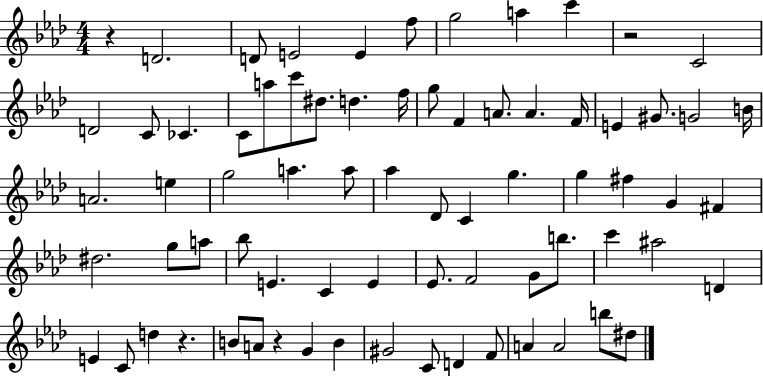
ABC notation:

X:1
T:
M:4/4
L:1/8
K:Ab
z2 =D6 | =D =E4 =E2 f | g4 =a2 c'2 | z4 C4 |
=D4 C _C3 | C =a c' ^d3/2 =d3 f/2 | g F2 =A3/2 =A3 F/2 | =E2 ^G3/2 =G4 =B/2 |
=A6 =e2 | g4 =a3 =a | a2 D C2 g3 | g2 ^f2 G2 ^F2 |
^d6 g =a | b =E3 C2 =E2 | E3/2 F4 G =b3/2 | c'2 ^a4 =D2 |
=E2 C =d2 z3 | =B =A z2 G2 =B2 | ^G4 C =D2 F | =A2 =A4 =b ^d |]